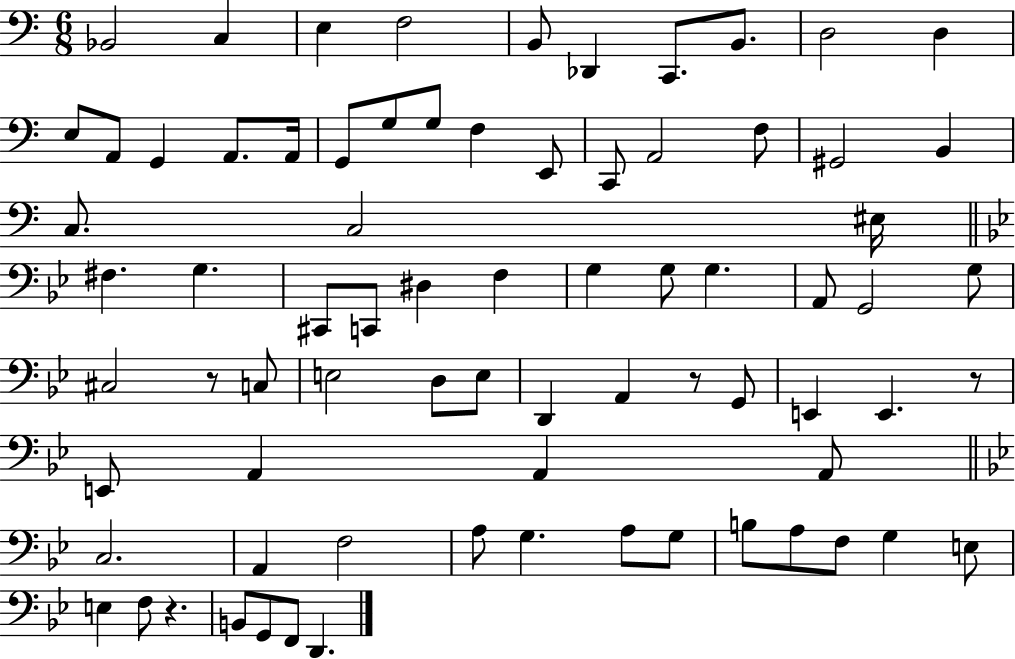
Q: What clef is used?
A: bass